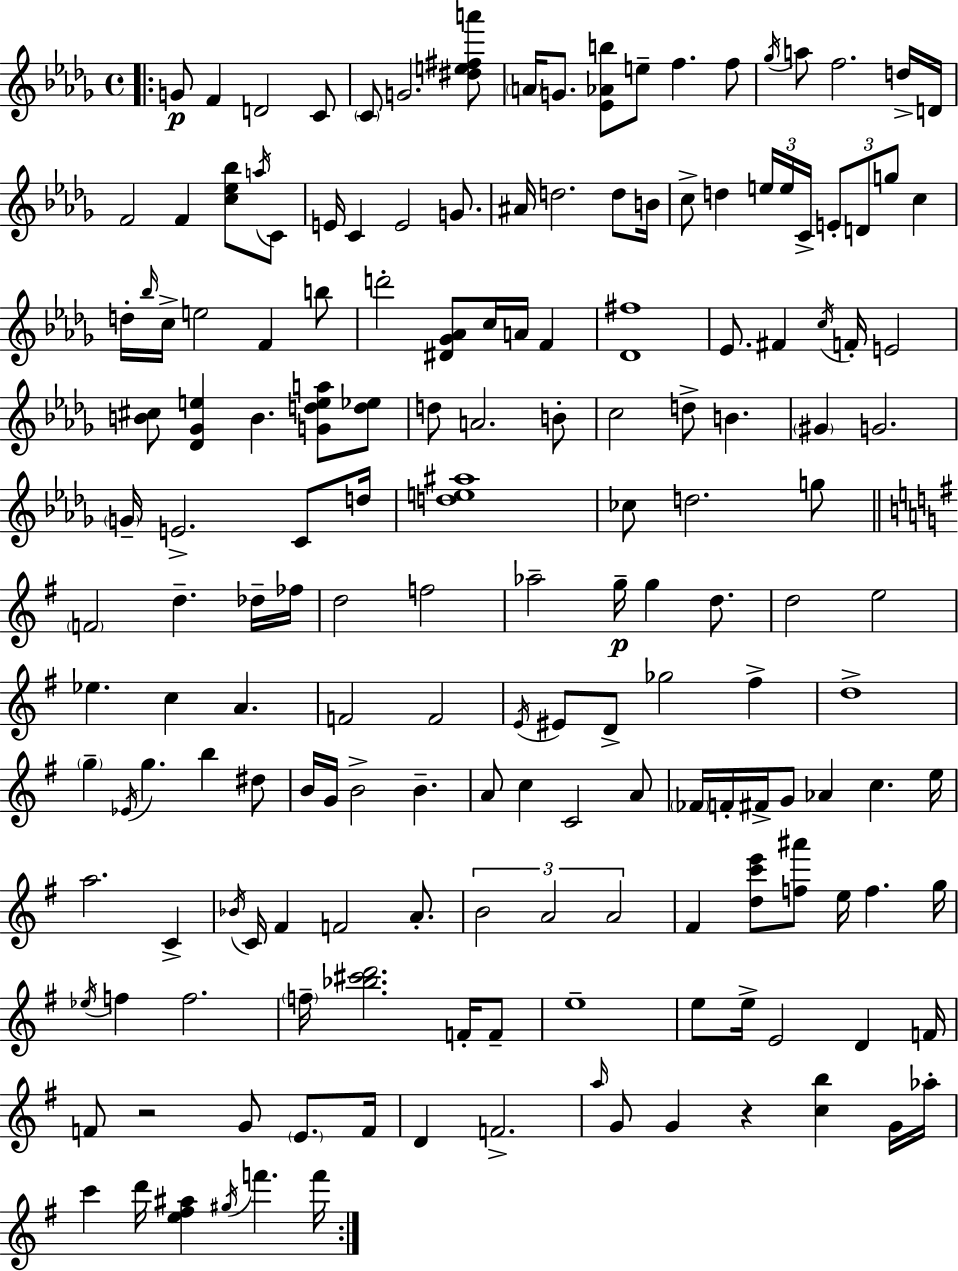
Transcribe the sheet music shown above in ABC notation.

X:1
T:
M:C
L:1/8
K:Bbm
|: !p!=G F2 =D4 C | C =G6 [^d=e^f=a'] | =A/2 =G3/2 [E_A=b] !tenuto!=e f3 f | {/g/2} =a f6 !accent!=d/2 =D/2 |
F4 F2 [ceb] {/=a/2} C | =E/2 C2 =E4 =G3/2 | ^A/2 =d6 =d =B/2 | !accent!c =d2 (3=e/2 =e/2 !accent!C/2 (3.=E =D =g c2 |
.=d/2 {b/2} !accent!c/2 =e4 F2 =b | .=d'4 [^DGA] c/2 =A/2 F2 | [D^f]8 | E3/2 ^F2 {/c/2} .=F/2 =E4 |
[=B^c] [DG=e]2 =B3 [=G=d=e=a] [=d_e] | =d =A6 .=B | c4 !accent!=d =B3 | ^G2 =G6 |
!tenuto!=G/2 !accent!=E6 C =d/2 | [=d=e^a]8 | _c =d6 =g ||
K:G
=F4 !tenuto!d3 !tenuto!_d/2 _f/2 | d4 =f4 | !tenuto!_a4 !p!!tenuto!g/2 g2 d3/2 | d4 e4 |
_e3 c2 A3 | =F4 =F4 | {/E/2} ^E !accent!D _g4 !accent!f2 | !accent!d8 |
!tenuto!g2 {/_E/2} g3 b2 ^d | B/2 G/2 !accent!B4 !tenuto!B3 | A c2 C4 A | _F/2 .=F/2 !accent!^F/2 G _A2 c3 e/2 |
a6 !accent!C2 | {/_B/2} C/2 F2 =F4 .A3/2 | (3B4 A4 A4 | F2 [dc'e'] [=f^a'] e/2 =f3 g/2 |
{/_e/2} =f2 =f6 | !tenuto!=f/2 [_b^c'd']6 .=F/2 !tenuto!=F | !tenuto!e8 | e !accent!e/2 E4 D2 =F/2 |
=F z4 G E3/2 =F/2 | D2 !accent!=F6 | {a/2} G G2 z2 [cb]2 G/2 ._a/2 | c'2 d'/2 [ef^a]2 {/^g/2} =f'3 =f'/2 :|